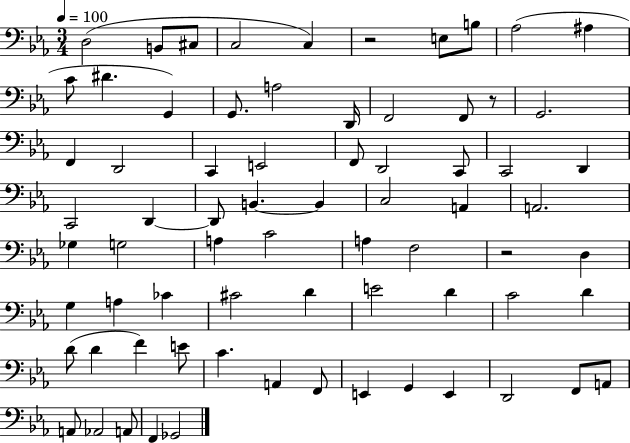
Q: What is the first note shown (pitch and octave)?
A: D3